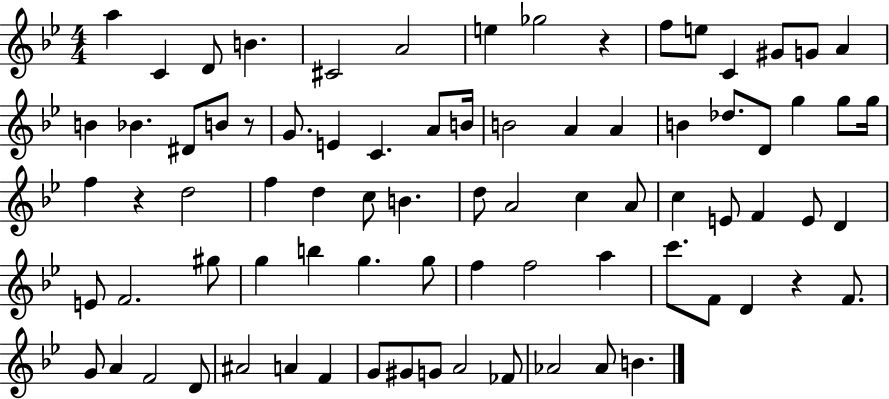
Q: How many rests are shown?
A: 4